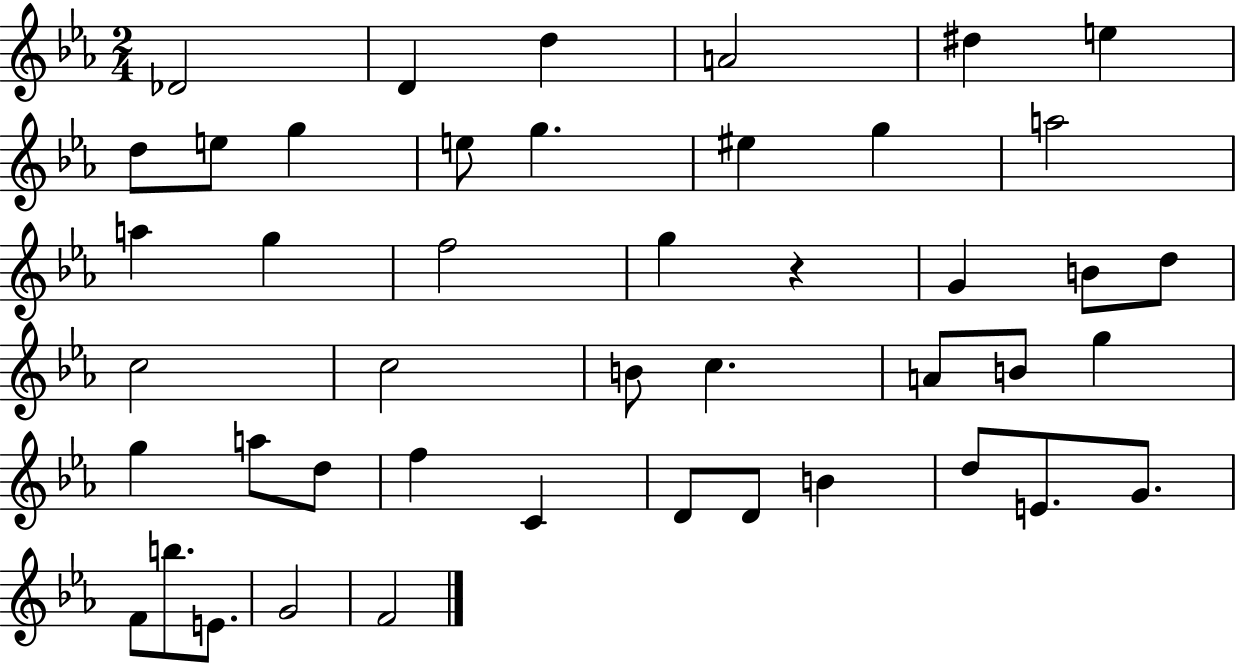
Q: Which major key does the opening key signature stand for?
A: Eb major